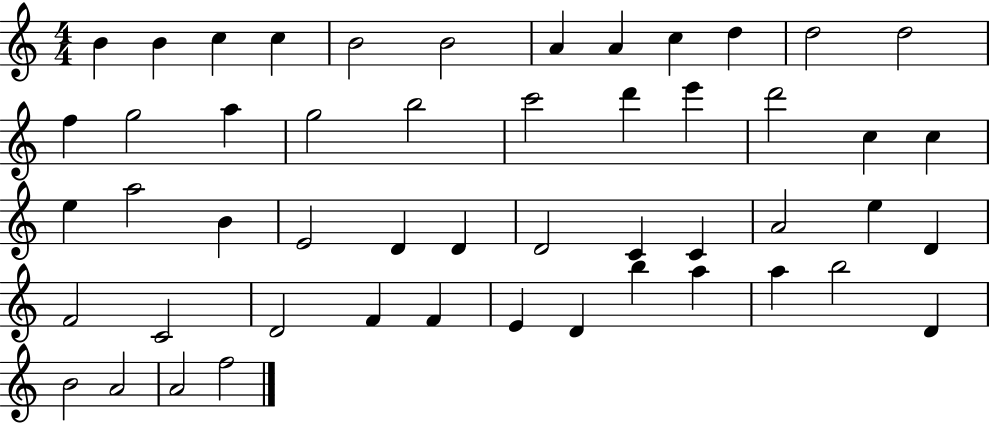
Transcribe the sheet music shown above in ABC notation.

X:1
T:
M:4/4
L:1/8
K:C
B2 B2 c2 c2 | B4 B4 | A2 A2 c2 d2 | d4 d4 |
f2 g4 a2 | g4 b4 | c'4 d'2 e'2 | d'4 c2 c2 |
e2 a4 B2 | E4 D2 D2 | D4 C2 C2 | A4 e2 D2 |
F4 C4 | D4 F2 F2 | E2 D2 b2 a2 | a2 b4 D2 |
B4 A4 | A4 f4 |]